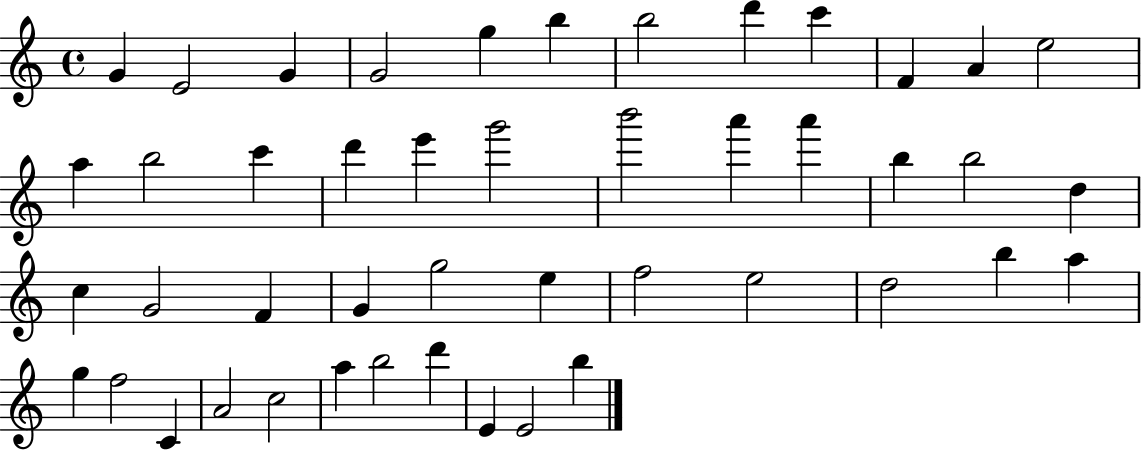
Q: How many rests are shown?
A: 0